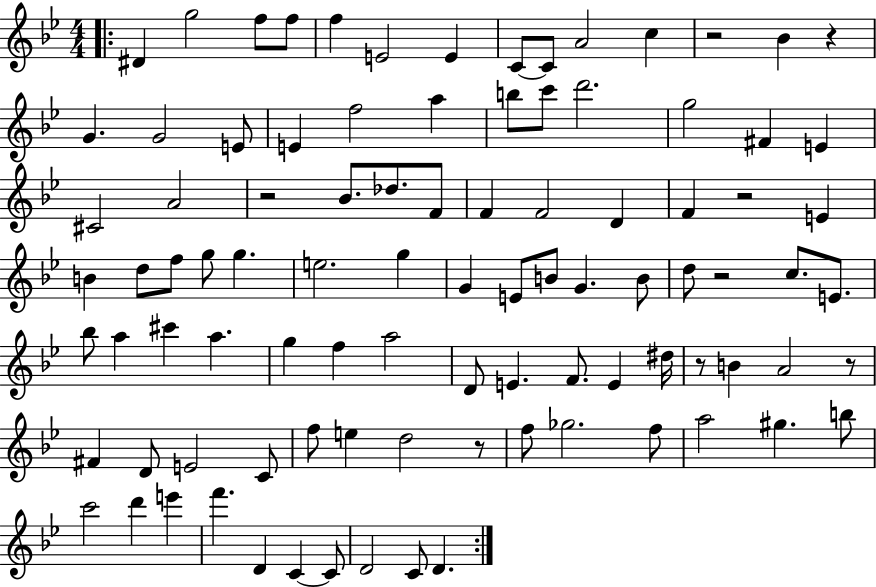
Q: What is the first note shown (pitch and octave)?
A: D#4